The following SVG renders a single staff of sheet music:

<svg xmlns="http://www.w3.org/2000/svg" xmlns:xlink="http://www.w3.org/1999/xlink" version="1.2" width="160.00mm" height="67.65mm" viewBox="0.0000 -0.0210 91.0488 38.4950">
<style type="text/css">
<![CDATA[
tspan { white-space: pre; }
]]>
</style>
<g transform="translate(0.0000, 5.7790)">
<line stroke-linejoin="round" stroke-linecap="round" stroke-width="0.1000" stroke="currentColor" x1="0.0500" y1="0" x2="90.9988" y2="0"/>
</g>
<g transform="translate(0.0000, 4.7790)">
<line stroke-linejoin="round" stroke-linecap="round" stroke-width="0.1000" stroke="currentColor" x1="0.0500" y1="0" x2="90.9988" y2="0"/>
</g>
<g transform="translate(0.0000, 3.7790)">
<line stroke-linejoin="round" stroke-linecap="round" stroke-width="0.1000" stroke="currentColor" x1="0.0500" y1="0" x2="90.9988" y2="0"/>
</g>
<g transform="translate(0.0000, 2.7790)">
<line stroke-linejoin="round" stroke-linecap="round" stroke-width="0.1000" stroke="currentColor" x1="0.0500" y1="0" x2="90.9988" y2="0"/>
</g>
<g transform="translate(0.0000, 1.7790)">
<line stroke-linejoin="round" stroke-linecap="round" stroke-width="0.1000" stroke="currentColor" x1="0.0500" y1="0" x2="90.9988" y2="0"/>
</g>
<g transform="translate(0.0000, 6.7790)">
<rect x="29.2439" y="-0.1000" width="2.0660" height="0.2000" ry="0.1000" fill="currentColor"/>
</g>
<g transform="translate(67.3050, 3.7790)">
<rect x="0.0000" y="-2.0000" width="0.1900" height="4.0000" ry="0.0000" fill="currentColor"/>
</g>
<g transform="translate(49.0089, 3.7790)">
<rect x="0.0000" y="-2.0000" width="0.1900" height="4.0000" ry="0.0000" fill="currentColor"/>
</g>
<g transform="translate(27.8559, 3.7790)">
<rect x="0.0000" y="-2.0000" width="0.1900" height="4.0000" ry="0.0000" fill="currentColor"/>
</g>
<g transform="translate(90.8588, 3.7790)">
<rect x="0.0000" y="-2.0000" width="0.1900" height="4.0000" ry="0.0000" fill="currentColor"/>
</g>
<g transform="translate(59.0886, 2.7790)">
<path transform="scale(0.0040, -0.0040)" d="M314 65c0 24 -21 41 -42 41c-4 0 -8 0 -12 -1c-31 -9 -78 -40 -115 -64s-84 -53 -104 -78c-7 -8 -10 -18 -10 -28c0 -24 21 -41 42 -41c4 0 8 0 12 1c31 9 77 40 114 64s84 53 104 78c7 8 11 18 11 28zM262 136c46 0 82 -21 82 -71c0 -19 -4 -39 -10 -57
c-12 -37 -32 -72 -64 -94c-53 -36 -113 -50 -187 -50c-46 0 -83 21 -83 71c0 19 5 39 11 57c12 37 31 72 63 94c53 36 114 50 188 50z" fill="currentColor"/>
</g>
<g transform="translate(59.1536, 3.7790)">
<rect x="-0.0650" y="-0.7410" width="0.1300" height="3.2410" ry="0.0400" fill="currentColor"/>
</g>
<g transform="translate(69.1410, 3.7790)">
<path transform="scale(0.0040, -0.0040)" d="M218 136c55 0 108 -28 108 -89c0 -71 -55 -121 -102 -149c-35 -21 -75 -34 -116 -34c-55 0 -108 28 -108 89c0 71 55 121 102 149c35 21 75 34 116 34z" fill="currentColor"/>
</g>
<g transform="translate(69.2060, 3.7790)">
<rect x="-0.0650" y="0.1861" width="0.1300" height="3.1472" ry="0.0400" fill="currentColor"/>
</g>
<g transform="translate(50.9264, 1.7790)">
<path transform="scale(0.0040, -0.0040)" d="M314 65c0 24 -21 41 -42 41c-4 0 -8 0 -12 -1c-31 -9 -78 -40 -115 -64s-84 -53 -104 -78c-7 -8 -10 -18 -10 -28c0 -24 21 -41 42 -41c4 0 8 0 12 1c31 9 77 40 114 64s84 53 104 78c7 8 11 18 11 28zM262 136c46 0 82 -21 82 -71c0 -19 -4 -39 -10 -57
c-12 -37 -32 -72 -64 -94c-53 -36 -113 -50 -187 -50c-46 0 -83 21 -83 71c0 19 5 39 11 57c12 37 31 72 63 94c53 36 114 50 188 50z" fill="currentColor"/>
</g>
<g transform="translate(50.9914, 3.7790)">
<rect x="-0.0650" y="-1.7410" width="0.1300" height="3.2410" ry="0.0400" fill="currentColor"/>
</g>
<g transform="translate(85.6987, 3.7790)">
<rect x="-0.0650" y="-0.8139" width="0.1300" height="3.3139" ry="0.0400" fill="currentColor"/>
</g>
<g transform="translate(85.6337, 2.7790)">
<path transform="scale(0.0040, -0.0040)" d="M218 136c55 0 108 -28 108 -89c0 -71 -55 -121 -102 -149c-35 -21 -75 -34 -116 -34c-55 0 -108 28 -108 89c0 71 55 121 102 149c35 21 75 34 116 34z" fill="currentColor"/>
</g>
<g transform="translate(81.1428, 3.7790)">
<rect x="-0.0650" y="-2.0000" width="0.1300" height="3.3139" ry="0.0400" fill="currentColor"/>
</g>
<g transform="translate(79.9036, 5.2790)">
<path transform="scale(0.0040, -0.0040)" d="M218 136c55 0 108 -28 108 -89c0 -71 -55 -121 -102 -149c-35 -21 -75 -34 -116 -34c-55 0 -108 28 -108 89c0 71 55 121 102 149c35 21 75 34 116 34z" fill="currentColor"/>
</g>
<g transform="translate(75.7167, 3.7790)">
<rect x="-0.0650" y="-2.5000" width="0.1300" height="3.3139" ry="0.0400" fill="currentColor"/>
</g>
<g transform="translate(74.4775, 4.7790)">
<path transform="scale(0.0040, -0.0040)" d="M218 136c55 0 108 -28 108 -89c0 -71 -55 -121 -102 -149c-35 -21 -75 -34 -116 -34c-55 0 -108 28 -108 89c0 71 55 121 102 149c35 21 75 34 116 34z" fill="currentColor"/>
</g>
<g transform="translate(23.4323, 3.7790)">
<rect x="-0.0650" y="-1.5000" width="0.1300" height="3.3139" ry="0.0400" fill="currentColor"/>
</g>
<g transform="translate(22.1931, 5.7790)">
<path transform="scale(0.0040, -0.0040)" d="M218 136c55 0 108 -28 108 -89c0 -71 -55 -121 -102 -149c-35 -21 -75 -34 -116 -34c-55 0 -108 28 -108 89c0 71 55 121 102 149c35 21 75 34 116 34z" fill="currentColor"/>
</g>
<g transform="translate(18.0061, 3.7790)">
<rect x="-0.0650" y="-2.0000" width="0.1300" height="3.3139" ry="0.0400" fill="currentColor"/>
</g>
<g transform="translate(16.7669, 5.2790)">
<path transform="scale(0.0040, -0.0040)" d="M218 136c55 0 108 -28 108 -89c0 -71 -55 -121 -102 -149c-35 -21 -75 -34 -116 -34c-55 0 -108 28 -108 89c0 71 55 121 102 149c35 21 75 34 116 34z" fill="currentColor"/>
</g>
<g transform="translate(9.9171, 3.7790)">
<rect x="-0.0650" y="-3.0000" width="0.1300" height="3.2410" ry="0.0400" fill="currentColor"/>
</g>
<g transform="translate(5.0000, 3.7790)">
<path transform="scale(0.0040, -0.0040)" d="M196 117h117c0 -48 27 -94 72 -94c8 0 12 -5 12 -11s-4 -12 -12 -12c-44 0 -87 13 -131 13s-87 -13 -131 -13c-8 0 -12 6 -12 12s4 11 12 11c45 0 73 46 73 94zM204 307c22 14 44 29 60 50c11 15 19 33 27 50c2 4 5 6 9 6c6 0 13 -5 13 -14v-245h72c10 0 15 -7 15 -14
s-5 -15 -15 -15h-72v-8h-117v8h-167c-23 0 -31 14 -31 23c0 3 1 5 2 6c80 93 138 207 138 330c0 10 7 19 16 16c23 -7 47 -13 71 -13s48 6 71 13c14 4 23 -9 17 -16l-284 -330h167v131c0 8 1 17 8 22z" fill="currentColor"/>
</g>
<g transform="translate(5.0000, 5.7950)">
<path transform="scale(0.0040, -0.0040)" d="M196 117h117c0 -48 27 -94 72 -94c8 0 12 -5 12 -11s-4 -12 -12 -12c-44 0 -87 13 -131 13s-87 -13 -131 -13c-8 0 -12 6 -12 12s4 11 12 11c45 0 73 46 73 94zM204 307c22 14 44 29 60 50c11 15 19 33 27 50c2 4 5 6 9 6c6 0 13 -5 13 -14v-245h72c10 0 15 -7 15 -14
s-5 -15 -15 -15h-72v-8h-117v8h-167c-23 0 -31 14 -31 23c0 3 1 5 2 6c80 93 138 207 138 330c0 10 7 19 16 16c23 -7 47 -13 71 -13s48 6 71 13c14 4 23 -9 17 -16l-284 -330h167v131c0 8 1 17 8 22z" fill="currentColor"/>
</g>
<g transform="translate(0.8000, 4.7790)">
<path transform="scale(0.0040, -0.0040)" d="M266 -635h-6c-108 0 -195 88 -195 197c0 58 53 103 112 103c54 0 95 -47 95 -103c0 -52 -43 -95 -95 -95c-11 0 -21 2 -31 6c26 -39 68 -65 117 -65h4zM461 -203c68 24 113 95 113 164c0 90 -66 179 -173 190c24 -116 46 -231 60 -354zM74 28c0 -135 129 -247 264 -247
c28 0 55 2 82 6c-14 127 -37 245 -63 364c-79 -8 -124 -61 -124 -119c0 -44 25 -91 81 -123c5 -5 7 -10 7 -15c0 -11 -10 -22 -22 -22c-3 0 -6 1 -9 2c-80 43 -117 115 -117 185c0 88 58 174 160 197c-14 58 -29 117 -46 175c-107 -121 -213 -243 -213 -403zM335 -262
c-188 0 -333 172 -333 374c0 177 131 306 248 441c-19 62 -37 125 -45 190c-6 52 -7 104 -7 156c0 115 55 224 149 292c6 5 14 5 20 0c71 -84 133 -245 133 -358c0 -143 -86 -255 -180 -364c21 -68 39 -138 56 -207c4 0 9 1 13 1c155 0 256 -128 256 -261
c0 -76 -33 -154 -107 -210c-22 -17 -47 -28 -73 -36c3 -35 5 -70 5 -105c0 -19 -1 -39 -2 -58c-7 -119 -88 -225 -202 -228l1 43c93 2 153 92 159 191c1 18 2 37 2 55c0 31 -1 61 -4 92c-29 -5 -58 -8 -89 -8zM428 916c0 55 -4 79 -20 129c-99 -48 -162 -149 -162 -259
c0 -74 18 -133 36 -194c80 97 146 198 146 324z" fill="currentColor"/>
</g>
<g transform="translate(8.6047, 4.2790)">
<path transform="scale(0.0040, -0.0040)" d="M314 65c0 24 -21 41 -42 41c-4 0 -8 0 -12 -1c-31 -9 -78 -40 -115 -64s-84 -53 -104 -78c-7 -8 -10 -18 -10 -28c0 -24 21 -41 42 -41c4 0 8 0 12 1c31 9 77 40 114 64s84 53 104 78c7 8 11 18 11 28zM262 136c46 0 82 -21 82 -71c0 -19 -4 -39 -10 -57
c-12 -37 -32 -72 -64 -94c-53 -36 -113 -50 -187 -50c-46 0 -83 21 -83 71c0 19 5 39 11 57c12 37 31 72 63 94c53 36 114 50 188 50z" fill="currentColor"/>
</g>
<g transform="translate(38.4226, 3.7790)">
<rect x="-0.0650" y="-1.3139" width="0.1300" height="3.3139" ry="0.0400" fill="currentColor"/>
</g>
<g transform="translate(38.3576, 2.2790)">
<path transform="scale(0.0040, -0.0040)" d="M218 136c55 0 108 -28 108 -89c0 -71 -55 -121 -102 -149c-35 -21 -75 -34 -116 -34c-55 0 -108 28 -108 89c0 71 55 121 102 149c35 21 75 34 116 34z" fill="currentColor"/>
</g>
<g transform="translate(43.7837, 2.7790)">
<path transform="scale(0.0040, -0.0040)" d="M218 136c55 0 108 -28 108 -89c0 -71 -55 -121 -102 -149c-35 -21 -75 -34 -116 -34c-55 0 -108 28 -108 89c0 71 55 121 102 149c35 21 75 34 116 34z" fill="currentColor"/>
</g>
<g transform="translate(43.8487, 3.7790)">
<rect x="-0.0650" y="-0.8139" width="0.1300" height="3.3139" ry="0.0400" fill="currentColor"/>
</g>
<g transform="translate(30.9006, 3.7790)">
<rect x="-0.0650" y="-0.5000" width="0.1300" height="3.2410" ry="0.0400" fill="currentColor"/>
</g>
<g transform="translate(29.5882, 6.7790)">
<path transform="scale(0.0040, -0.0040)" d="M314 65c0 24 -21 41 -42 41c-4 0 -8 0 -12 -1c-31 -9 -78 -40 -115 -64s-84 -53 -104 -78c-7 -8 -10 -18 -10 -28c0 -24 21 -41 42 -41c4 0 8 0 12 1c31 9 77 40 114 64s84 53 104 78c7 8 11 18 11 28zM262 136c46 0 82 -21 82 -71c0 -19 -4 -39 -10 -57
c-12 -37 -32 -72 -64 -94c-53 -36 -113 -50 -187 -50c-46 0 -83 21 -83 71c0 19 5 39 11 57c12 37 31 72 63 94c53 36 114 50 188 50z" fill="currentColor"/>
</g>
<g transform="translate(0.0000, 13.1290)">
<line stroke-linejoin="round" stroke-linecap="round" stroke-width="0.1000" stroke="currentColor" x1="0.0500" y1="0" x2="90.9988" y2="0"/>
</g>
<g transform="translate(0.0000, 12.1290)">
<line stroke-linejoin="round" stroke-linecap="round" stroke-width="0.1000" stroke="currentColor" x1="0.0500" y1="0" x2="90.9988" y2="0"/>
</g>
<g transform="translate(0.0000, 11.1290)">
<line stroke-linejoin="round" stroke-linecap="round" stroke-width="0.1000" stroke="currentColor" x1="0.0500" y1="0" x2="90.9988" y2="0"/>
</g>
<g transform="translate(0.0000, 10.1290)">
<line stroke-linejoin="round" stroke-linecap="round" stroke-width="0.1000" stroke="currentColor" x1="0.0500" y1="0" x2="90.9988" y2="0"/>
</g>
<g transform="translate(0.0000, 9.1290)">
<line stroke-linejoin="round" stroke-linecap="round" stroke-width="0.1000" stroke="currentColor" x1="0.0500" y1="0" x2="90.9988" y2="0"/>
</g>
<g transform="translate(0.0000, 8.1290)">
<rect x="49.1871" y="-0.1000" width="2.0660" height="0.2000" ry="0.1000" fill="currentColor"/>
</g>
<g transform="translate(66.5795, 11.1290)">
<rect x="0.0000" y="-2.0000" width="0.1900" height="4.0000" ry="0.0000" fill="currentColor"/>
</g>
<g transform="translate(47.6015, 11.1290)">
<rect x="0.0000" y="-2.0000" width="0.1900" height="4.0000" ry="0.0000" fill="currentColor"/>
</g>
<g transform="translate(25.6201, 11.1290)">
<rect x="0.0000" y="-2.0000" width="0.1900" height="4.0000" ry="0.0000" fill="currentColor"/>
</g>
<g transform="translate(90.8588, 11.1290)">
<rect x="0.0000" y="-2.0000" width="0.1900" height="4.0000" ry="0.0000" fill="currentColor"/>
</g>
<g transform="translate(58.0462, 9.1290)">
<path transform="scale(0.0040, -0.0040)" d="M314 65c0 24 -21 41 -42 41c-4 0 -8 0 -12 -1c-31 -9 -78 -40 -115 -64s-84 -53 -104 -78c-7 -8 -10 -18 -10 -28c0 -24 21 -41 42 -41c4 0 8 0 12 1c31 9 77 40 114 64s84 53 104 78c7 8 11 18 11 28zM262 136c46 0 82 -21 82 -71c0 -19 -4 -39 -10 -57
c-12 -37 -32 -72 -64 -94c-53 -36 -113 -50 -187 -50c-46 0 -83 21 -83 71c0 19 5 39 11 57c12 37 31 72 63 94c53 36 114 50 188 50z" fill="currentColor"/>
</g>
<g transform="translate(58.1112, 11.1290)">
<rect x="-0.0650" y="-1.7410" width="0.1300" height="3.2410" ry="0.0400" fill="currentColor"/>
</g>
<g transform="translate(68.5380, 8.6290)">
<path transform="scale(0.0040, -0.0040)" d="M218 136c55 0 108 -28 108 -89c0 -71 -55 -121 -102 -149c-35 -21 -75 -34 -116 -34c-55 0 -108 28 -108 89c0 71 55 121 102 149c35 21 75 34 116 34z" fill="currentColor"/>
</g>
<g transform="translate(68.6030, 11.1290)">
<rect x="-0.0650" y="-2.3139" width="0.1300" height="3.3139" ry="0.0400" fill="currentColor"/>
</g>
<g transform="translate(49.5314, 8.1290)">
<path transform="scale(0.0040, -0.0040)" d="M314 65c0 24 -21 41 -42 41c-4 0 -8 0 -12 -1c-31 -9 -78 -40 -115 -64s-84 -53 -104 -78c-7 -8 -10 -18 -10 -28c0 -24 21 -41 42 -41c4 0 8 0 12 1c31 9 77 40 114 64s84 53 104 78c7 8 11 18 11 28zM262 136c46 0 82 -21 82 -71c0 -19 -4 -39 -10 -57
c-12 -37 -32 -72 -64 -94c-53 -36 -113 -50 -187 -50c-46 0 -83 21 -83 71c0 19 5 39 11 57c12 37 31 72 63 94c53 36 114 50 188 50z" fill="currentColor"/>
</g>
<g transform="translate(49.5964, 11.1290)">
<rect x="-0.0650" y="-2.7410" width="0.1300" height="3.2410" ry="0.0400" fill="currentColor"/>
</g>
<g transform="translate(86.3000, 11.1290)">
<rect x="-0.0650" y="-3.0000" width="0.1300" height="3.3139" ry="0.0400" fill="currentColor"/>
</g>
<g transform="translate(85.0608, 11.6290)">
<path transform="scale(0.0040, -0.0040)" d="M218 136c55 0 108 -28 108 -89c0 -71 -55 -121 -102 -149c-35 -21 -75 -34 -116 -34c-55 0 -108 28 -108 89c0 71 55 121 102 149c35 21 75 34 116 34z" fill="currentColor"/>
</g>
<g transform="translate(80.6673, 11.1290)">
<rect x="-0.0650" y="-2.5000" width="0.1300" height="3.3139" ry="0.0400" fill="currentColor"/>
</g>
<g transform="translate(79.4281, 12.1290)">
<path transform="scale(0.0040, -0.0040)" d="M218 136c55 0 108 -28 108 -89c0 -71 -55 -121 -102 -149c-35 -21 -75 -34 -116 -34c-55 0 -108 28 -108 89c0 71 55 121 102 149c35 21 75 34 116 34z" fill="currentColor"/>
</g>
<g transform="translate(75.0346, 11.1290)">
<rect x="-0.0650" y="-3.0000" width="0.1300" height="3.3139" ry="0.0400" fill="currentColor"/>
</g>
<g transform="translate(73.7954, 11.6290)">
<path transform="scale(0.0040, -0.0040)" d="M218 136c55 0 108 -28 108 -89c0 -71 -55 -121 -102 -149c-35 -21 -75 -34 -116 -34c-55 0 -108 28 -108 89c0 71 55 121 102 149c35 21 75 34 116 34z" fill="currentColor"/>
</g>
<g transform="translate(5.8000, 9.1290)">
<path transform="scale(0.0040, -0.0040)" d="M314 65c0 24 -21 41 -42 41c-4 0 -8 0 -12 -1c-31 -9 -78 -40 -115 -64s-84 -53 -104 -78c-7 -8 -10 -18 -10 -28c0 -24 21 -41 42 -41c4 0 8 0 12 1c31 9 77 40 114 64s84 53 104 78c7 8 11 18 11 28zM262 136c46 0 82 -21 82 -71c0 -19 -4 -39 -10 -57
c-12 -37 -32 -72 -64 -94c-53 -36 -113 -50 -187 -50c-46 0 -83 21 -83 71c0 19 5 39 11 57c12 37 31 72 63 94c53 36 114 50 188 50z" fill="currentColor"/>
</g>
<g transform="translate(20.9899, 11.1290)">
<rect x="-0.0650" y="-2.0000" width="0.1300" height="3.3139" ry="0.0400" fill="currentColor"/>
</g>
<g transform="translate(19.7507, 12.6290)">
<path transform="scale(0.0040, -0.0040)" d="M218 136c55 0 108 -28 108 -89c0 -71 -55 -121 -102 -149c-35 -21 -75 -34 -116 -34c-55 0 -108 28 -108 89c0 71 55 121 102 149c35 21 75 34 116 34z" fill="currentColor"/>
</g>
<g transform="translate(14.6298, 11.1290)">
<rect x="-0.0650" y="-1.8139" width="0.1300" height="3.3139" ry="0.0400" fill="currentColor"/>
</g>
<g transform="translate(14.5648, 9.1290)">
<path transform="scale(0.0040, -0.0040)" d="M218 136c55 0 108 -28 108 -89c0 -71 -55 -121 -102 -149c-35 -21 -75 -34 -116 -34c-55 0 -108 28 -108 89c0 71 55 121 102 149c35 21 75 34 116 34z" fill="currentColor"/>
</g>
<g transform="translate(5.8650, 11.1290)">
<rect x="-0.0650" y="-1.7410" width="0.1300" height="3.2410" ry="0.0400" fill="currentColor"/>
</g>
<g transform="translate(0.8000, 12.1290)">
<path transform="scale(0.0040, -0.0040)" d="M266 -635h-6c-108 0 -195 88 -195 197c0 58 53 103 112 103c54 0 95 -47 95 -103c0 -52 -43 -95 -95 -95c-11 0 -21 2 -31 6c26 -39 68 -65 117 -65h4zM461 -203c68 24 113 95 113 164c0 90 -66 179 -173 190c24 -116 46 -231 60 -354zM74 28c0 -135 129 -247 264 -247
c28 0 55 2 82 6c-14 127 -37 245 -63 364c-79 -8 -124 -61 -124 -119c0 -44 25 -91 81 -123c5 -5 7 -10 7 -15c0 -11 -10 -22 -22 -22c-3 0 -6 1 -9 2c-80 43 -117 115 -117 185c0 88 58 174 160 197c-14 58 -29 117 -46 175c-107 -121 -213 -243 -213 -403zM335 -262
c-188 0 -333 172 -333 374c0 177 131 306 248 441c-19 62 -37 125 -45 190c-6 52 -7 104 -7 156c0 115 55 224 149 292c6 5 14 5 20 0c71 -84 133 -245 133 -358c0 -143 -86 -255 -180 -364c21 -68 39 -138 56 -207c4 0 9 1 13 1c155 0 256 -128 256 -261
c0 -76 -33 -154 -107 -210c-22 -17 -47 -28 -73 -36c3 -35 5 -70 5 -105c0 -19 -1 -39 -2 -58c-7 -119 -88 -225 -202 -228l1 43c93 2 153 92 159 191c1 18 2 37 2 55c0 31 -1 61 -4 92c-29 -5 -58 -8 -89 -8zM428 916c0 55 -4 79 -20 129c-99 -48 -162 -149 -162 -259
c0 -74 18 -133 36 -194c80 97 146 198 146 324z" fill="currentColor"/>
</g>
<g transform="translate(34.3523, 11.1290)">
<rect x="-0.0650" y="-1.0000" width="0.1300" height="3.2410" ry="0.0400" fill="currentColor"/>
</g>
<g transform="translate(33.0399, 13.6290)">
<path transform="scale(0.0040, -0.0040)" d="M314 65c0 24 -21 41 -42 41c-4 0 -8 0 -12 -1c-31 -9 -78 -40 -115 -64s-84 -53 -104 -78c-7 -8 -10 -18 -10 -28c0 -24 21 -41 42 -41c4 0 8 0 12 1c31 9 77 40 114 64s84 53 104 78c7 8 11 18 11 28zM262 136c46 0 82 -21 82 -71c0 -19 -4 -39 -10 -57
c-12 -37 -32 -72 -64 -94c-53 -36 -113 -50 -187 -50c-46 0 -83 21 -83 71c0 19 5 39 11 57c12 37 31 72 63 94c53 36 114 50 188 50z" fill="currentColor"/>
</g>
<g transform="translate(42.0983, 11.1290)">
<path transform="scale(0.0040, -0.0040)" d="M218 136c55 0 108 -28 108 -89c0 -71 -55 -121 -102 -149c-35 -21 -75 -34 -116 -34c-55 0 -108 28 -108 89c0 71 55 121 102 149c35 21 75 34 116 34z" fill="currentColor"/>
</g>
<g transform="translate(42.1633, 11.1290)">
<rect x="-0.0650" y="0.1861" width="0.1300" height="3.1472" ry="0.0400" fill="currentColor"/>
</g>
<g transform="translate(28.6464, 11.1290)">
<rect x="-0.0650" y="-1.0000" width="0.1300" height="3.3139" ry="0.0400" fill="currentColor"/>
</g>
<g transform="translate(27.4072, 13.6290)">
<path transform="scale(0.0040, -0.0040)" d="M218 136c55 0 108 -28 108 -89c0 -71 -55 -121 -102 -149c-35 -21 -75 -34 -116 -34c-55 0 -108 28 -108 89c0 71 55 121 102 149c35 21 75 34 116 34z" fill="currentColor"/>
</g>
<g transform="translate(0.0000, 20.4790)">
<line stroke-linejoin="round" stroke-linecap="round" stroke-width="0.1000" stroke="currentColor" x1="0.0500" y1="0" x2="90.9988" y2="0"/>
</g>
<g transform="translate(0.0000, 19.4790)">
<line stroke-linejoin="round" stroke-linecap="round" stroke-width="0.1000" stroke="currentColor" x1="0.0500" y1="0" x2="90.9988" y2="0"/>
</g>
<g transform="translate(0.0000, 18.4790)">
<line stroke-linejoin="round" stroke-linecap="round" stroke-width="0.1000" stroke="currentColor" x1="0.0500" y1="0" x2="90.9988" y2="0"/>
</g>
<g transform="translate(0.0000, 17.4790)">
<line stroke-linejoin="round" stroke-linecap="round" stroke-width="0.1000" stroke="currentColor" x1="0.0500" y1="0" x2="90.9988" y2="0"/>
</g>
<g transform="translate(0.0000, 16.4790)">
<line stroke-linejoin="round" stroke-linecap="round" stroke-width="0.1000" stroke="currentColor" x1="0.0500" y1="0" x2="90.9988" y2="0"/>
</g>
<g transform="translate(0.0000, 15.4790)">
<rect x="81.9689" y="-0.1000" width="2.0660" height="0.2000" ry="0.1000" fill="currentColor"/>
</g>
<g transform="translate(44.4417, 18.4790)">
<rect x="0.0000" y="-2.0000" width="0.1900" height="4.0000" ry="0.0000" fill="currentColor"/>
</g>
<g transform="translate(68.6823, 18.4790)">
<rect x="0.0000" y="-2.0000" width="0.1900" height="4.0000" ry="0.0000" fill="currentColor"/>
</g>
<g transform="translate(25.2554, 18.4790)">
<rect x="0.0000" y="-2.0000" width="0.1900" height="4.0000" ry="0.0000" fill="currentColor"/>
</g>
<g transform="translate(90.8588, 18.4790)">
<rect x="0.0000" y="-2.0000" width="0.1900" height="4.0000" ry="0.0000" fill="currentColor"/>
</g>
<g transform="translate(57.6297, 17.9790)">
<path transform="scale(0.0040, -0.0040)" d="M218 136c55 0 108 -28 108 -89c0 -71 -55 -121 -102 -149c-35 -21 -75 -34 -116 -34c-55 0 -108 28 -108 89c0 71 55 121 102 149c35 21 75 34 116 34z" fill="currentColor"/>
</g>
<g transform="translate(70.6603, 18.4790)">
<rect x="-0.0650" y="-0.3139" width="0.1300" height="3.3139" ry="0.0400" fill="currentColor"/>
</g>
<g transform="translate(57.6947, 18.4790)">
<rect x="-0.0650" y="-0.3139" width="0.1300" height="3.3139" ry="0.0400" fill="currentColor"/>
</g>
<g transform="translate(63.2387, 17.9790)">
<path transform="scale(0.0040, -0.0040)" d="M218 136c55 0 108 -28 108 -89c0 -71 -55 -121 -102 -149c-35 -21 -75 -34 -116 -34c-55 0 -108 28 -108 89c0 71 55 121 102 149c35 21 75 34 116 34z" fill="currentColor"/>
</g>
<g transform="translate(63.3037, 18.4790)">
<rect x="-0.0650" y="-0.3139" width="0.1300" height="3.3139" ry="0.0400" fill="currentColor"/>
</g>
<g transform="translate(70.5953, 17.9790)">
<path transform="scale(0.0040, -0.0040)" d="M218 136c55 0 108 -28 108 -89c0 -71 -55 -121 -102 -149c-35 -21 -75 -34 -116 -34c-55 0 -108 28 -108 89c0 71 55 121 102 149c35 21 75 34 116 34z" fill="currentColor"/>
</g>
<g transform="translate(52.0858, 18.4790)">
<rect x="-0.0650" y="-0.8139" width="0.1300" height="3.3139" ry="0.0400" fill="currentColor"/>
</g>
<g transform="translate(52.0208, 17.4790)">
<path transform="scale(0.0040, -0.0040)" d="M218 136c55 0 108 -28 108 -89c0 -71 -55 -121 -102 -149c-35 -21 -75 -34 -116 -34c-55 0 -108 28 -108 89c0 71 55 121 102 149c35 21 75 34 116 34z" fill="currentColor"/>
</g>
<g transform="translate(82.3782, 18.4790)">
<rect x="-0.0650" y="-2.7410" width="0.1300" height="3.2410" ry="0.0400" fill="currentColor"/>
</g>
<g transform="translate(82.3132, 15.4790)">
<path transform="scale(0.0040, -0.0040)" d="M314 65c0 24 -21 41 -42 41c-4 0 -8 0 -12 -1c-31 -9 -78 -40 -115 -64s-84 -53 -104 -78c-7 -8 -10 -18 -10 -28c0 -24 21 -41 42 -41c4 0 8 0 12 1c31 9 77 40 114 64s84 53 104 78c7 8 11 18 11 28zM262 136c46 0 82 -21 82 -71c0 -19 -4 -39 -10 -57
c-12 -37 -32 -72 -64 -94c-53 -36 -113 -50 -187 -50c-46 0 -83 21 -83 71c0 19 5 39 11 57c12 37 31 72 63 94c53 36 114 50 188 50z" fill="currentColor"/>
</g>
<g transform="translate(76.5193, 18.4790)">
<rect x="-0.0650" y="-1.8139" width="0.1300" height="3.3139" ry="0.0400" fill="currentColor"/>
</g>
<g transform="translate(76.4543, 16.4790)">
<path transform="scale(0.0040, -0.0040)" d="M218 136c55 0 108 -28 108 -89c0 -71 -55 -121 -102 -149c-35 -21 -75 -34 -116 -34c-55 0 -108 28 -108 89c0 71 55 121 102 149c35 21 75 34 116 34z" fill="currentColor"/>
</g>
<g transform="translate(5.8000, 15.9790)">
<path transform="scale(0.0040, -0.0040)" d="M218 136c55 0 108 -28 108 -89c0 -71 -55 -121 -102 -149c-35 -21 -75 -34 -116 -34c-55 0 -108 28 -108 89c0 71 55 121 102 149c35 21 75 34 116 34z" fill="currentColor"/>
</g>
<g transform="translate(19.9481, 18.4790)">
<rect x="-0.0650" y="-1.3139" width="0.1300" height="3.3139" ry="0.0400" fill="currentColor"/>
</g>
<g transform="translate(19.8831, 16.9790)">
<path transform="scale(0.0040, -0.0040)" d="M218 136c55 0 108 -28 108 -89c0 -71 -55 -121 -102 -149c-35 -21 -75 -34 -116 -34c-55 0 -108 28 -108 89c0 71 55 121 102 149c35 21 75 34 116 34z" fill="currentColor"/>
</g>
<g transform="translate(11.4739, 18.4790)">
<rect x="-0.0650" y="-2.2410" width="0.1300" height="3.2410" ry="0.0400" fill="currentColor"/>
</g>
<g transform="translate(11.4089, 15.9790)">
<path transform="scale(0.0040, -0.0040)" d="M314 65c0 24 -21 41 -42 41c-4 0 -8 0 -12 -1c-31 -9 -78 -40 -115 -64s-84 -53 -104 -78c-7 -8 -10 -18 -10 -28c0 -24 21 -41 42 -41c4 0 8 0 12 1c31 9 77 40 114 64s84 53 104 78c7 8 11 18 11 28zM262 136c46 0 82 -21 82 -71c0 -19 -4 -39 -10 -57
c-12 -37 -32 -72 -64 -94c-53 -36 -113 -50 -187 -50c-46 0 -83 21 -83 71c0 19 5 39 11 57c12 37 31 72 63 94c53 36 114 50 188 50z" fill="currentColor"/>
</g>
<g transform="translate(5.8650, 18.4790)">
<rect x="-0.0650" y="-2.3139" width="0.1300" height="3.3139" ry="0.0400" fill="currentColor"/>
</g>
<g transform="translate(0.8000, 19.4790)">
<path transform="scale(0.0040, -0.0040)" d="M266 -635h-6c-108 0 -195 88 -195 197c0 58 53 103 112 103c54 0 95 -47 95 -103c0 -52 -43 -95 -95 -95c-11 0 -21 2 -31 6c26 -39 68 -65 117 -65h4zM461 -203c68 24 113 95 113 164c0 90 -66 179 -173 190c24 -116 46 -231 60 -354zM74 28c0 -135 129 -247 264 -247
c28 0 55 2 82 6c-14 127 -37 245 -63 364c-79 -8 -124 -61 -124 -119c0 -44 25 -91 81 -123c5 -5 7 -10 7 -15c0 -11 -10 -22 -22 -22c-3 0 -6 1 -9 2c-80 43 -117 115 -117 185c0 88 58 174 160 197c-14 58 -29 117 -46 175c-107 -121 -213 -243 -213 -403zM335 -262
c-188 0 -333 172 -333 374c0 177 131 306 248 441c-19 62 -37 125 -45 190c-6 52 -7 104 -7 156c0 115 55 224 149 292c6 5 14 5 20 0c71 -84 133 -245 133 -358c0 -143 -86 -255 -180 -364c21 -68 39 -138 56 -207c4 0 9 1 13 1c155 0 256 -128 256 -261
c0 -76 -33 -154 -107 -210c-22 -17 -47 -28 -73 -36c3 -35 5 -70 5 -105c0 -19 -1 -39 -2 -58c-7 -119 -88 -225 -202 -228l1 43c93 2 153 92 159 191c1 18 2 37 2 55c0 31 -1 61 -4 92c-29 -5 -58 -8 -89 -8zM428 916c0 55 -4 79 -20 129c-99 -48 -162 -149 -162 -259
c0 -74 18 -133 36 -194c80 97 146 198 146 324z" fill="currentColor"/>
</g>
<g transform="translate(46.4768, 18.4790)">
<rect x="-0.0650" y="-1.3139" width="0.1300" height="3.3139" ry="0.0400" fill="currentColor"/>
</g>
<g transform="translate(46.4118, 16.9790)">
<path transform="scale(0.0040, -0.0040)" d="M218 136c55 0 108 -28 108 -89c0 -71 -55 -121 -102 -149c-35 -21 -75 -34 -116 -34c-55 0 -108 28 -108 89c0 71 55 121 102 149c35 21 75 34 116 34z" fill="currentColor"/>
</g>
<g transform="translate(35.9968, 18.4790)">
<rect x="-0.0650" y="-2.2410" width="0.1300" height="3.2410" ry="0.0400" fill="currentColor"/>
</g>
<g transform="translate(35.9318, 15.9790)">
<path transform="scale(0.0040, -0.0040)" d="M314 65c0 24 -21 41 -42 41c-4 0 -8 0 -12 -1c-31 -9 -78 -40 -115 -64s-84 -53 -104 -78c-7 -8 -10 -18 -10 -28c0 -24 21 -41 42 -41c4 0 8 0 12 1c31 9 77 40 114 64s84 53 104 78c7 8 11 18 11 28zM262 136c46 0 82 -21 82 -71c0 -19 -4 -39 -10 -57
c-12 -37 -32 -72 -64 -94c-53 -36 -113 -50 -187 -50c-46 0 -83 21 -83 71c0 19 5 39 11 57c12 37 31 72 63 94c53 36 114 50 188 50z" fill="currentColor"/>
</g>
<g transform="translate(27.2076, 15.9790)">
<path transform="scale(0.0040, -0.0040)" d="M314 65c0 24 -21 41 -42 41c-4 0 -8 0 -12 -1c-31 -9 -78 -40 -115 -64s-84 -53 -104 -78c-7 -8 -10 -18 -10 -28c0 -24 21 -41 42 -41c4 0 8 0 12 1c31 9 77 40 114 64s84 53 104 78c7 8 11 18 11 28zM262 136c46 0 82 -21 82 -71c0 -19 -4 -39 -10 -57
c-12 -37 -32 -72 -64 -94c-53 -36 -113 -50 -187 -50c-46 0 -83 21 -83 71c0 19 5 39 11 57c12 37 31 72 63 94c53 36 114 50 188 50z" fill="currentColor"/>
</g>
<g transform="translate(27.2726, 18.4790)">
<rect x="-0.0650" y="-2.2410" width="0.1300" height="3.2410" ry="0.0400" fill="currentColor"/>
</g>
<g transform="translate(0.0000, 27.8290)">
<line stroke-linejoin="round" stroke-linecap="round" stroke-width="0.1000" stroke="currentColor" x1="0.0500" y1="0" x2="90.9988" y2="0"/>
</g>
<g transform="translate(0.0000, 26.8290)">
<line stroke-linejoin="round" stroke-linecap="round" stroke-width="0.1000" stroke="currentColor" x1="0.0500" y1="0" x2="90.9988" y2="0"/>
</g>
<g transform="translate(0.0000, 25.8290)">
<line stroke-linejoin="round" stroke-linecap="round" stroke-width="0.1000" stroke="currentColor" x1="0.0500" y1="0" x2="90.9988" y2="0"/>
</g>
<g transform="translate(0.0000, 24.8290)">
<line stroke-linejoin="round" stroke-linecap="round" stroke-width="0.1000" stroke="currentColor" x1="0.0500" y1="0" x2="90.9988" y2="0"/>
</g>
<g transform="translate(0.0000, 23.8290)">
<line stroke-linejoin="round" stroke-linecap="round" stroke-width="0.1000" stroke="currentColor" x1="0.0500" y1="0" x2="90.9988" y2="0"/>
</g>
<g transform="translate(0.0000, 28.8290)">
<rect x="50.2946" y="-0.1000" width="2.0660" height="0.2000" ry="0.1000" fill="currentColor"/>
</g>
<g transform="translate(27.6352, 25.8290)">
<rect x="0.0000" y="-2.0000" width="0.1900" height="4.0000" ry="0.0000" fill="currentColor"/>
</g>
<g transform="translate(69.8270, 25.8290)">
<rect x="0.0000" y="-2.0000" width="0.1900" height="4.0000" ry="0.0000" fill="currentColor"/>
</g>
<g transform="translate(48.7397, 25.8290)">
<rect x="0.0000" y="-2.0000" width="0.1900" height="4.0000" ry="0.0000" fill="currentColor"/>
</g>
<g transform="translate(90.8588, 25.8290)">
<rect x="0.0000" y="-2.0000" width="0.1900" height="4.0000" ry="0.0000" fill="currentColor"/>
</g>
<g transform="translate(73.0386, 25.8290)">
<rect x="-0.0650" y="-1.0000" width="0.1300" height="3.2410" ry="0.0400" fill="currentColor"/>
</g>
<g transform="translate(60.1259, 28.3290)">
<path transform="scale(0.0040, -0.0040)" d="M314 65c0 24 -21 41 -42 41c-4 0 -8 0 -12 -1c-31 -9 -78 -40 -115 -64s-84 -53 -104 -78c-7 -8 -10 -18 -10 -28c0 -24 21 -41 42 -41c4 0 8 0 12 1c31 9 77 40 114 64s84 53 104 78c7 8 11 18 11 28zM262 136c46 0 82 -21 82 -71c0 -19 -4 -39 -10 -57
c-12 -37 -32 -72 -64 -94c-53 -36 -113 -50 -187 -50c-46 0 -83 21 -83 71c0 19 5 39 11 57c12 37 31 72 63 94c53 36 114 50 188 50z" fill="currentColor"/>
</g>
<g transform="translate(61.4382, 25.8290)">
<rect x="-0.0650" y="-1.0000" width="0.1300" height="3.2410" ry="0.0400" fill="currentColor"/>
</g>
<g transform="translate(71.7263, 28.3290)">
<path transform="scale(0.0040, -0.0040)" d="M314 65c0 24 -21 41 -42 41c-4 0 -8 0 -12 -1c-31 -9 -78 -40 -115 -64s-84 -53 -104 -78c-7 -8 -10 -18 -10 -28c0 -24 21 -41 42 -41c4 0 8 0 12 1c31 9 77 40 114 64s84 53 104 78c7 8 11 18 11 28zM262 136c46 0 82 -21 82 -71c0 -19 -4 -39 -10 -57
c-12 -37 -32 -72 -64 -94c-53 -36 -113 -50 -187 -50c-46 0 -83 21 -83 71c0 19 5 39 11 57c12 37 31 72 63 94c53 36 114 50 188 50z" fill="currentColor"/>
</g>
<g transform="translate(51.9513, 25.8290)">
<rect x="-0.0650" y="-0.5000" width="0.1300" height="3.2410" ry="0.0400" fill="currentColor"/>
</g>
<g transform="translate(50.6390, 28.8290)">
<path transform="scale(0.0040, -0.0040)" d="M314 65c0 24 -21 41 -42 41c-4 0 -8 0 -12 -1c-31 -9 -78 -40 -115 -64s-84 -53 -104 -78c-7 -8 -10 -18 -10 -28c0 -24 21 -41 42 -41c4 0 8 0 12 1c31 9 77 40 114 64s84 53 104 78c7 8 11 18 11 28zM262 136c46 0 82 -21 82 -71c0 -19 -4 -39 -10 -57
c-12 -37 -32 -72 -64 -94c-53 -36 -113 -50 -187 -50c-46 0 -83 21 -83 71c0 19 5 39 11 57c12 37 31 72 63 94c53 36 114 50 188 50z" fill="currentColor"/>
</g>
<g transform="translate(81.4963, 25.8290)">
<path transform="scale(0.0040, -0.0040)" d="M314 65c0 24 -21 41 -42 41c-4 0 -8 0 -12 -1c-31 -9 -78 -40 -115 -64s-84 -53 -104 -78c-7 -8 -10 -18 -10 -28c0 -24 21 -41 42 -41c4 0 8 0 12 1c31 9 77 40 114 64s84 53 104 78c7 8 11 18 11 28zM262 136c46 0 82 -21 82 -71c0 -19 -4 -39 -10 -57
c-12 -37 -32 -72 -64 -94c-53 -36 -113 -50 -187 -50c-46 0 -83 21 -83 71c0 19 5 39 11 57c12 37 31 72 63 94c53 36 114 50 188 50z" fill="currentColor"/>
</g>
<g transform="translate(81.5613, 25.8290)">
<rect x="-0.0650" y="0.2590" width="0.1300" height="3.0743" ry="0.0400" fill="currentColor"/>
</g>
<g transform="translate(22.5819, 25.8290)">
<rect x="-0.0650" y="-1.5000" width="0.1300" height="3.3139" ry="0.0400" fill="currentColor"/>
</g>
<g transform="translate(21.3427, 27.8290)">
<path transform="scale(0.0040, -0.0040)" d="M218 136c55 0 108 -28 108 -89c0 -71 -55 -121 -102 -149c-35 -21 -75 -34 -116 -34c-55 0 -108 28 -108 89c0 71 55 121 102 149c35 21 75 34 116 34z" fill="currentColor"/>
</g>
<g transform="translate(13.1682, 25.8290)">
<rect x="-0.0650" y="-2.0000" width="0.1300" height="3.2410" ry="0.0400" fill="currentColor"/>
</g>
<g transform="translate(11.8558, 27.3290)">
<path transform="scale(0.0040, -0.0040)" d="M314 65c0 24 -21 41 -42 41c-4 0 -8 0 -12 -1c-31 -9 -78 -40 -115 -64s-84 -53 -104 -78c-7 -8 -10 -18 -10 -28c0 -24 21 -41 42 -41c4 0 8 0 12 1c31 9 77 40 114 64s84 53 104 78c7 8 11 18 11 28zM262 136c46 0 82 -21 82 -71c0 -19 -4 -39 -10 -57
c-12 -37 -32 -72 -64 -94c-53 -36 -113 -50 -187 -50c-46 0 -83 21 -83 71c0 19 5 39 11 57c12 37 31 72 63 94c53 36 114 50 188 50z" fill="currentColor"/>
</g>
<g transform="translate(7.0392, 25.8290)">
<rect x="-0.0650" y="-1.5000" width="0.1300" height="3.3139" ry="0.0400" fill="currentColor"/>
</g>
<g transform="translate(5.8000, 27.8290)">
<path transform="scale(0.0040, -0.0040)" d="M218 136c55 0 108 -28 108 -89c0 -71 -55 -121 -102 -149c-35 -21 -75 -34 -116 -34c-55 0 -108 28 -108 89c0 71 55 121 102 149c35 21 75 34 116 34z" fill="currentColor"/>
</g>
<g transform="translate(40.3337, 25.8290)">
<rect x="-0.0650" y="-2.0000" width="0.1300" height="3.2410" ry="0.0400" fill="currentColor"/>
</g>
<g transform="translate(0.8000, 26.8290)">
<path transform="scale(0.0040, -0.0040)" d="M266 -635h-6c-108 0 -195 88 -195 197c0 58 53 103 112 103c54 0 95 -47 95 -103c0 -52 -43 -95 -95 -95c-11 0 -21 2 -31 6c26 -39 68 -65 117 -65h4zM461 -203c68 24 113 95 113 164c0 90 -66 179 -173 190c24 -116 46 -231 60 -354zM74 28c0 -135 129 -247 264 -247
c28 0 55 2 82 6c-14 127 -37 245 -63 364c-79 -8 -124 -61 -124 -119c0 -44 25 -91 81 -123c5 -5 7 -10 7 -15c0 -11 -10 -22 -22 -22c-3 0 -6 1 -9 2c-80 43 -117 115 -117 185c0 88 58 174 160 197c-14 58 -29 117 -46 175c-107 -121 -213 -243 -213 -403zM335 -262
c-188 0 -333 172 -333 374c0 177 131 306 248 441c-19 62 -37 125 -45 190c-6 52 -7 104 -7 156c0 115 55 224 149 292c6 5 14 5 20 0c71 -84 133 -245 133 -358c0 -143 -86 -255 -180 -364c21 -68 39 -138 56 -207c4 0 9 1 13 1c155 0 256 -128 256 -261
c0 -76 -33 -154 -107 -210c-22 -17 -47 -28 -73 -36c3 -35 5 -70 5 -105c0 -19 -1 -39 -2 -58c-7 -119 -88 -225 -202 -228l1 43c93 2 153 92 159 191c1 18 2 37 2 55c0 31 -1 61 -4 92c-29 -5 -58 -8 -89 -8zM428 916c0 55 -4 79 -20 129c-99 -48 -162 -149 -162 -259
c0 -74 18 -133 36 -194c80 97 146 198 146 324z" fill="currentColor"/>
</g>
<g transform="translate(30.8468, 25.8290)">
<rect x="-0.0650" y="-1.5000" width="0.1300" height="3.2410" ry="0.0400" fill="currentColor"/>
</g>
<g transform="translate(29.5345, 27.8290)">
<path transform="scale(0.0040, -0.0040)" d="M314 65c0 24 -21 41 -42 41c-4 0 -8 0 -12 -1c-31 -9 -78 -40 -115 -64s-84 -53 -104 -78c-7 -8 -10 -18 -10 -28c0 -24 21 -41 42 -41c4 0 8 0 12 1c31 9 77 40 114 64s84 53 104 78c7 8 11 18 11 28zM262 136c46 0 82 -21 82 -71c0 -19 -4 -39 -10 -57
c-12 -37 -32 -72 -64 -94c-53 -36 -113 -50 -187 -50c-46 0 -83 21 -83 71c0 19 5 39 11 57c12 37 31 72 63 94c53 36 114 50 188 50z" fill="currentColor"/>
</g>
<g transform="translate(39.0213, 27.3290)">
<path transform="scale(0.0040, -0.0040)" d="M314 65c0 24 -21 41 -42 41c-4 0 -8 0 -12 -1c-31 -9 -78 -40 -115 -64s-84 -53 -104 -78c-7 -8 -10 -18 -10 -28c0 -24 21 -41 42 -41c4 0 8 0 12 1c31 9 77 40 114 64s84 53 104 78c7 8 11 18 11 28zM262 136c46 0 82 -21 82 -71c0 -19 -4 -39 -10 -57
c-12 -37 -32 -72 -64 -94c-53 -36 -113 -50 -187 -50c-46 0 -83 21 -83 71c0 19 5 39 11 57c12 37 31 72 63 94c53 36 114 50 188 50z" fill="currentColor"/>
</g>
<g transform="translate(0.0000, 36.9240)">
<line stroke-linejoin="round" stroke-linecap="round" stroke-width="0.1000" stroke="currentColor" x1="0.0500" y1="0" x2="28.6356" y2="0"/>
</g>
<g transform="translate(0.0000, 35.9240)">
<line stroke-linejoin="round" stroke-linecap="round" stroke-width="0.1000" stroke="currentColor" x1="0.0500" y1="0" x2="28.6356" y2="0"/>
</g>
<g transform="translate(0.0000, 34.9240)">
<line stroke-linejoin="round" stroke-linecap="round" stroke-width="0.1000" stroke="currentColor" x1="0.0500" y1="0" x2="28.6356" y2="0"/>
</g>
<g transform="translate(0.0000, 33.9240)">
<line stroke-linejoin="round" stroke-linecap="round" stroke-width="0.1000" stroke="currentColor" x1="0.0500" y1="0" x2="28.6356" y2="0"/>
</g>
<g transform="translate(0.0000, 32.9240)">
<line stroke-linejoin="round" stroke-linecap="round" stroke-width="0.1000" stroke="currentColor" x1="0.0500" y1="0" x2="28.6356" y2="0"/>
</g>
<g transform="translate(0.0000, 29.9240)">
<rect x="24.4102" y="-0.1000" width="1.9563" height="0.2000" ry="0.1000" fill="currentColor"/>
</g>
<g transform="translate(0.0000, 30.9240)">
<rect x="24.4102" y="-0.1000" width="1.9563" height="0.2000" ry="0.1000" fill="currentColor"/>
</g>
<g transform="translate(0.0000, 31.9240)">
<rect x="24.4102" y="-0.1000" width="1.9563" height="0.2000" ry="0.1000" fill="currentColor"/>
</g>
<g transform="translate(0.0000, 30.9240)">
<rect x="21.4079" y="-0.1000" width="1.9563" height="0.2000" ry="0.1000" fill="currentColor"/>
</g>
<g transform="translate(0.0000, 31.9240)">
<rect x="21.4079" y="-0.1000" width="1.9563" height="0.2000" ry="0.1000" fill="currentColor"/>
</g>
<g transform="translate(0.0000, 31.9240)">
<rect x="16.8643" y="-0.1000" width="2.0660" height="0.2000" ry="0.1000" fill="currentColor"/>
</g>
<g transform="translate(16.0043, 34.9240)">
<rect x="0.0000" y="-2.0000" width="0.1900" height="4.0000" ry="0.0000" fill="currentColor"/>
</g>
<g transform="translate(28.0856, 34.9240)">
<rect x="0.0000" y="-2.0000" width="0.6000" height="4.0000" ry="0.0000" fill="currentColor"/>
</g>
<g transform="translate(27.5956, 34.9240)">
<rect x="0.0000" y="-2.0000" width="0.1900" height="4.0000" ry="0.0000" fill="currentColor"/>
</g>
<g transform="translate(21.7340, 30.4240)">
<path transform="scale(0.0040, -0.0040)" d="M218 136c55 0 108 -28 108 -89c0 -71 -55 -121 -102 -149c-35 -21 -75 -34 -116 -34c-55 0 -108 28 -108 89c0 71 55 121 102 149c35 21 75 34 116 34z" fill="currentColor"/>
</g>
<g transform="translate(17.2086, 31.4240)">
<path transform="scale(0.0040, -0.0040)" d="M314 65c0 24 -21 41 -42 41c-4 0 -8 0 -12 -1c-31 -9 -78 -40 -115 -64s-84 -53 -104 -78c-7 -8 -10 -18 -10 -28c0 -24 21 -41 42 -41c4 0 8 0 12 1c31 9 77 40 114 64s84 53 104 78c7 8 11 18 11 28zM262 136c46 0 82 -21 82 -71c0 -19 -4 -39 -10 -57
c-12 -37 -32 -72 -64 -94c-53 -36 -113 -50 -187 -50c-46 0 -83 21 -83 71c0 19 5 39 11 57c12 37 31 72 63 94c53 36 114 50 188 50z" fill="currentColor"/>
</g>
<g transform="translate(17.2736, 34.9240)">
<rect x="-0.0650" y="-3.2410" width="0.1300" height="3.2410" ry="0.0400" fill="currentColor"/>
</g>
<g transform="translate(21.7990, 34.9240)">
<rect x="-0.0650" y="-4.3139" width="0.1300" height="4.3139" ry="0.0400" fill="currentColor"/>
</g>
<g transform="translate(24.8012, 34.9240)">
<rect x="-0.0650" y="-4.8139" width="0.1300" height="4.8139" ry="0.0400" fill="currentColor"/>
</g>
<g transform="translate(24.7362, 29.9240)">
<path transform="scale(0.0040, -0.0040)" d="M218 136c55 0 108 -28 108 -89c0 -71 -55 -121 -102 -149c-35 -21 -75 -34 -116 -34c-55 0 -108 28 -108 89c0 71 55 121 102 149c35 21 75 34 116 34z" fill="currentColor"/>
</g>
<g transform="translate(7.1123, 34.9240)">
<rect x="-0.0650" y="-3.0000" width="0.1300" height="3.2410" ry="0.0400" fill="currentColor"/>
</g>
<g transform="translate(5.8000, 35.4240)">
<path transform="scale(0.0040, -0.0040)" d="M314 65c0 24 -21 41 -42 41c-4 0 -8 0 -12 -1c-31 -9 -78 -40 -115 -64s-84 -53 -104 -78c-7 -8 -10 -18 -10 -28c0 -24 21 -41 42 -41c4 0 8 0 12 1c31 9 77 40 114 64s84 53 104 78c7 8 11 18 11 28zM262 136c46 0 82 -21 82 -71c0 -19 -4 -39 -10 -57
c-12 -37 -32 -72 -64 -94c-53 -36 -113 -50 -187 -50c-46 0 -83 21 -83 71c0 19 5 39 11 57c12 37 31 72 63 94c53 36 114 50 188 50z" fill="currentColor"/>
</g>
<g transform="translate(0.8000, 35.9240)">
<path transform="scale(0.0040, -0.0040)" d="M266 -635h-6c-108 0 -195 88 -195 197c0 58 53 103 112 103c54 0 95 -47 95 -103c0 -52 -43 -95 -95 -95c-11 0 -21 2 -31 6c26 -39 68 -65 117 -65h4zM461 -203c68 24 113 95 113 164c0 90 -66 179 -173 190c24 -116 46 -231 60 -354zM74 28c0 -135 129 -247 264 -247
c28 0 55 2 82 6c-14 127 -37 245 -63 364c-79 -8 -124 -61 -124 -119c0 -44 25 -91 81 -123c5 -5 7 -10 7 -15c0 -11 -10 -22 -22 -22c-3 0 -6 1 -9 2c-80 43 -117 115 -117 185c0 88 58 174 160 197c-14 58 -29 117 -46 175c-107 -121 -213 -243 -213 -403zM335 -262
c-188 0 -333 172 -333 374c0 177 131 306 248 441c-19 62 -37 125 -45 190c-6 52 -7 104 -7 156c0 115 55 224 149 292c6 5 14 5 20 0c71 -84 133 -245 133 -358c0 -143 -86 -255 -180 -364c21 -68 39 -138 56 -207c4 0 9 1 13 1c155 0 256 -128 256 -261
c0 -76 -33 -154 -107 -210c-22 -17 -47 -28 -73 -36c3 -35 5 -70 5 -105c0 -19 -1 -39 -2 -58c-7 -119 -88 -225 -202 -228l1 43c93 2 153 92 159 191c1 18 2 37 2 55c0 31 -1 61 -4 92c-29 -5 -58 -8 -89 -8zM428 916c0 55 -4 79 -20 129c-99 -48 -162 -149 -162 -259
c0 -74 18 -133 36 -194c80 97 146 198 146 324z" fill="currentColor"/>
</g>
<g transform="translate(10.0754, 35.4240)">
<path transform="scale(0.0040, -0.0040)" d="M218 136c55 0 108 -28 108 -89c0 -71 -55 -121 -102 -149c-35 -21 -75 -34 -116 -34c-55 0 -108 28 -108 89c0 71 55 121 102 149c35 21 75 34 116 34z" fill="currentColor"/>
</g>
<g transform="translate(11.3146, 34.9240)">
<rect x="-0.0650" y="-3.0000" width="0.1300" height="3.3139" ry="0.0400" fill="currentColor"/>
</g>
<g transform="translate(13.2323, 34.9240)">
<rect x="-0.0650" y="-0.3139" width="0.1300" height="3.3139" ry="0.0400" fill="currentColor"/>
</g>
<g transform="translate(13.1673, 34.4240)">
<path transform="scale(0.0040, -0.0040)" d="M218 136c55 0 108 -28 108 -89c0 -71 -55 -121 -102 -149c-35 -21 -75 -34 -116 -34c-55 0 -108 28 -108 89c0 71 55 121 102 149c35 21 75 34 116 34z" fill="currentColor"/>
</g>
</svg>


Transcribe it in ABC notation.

X:1
T:
M:4/4
L:1/8
K:C
A4 F2 E2 | C4 e2 d2 | f4 d4 | B2 G2 F2 d2 |
f4 f2 F2 | D2 D4 B2 | a4 f4 | g2 A2 G2 A2 |
g2 g4 e2 | g4 g4 | e2 d2 c2 c2 | c2 f2 a4 |
E2 F4 E2 | E4 F4 | C4 D4 | D4 B4 |
A4 A2 c2 | b4 d'2 e'2 |]